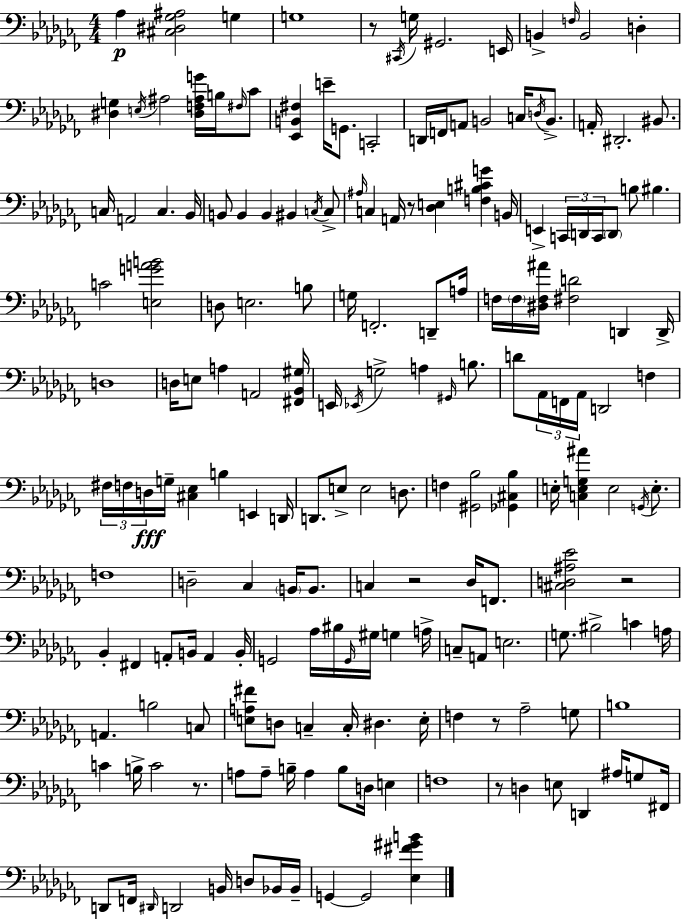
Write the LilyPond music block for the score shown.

{
  \clef bass
  \numericTimeSignature
  \time 4/4
  \key aes \minor
  aes4\p <cis dis ges ais>2 g4 | g1 | r8 \acciaccatura { cis,16 } g16 gis,2. e,16 | b,4-> \grace { f16 } b,2 d4-. | \break <dis g>4 \acciaccatura { e16 } ais2 <dis f ais g'>16 b16 \grace { fis16 } ces'8 | <ees, b, fis>4 e'16-- g,8. c,2-. | d,16 f,16 a,8 b,2 c16 \acciaccatura { d16 } b,8.-> | a,16-. dis,2.-. bis,8. | \break c16 a,2 c4. bes,16 | b,8 b,4 b,4 bis,4 \acciaccatura { c16 } c8-> | \grace { ais16 } c4 a,16 r8 <des e>4 <f b cis' g'>4 b,16 | e,4-> \tuplet 3/2 { c,16 d,16 c,16 } \parenthesize d,8 b8 bis4. | \break c'2 <e g' a' b'>2 | d8 e2. b8 | g16 f,2.-. d,8-- a16 | f16 \parenthesize f16 <dis f ais'>16 <fis d'>2 d,4 d,16-> | \break d1 | d16 e8 a4 a,2 <fis, bes, gis>16 | e,16 \acciaccatura { ees,16 } g2-> a4 \grace { gis,16 } b8. | d'8 \tuplet 3/2 { aes,16 f,16 aes,16 } d,2 f4 | \break \tuplet 3/2 { fis16 f16 d16\fff } g16-- <cis ees>4 b4 e,4 d,16 | d,8. e8-> e2 d8. | f4 <gis, bes>2 <ges, cis bes>4 | e16-. <c e g ais'>4 e2 \acciaccatura { g,16 } e8.-. | \break f1 | d2-- ces4 \parenthesize b,16 b,8. | c4 r2 des16 f,8. | <cis d ais ees'>2 r2 | \break bes,4-. fis,4 a,8-. b,16 a,4 b,16-. | g,2 aes16 bis16 \grace { g,16 } gis16 g4 a16-> | c8-- a,8 e2. | g8. bis2-> c'4 a16 | \break a,4. b2 c8 | <e a fis'>8 d8 c4-- c16-. dis4. e16-. | f4 r8 aes2-- g8 | b1 | \break c'4 b16-> c'2 r8. | a8 a8-- b16-- a4 b8 d16 e4 | f1 | r8 d4 e8 d,4 ais16 g8 fis,16 | \break d,8 f,16 \grace { dis,16 } d,2 b,16 d8 bes,16 bes,16-- | g,4~ g,2 <ees fis' gis' b'>4 | \bar "|."
}